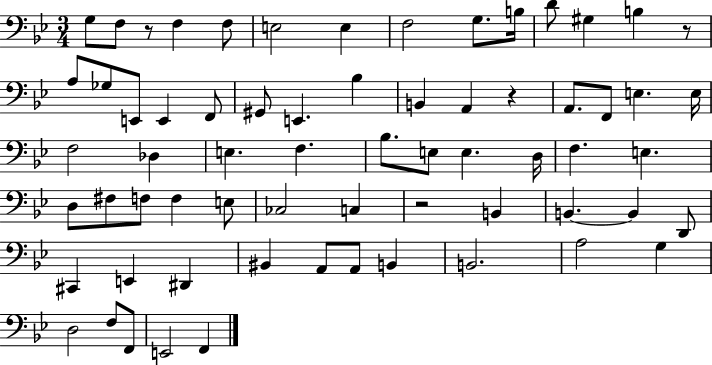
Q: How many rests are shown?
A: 4